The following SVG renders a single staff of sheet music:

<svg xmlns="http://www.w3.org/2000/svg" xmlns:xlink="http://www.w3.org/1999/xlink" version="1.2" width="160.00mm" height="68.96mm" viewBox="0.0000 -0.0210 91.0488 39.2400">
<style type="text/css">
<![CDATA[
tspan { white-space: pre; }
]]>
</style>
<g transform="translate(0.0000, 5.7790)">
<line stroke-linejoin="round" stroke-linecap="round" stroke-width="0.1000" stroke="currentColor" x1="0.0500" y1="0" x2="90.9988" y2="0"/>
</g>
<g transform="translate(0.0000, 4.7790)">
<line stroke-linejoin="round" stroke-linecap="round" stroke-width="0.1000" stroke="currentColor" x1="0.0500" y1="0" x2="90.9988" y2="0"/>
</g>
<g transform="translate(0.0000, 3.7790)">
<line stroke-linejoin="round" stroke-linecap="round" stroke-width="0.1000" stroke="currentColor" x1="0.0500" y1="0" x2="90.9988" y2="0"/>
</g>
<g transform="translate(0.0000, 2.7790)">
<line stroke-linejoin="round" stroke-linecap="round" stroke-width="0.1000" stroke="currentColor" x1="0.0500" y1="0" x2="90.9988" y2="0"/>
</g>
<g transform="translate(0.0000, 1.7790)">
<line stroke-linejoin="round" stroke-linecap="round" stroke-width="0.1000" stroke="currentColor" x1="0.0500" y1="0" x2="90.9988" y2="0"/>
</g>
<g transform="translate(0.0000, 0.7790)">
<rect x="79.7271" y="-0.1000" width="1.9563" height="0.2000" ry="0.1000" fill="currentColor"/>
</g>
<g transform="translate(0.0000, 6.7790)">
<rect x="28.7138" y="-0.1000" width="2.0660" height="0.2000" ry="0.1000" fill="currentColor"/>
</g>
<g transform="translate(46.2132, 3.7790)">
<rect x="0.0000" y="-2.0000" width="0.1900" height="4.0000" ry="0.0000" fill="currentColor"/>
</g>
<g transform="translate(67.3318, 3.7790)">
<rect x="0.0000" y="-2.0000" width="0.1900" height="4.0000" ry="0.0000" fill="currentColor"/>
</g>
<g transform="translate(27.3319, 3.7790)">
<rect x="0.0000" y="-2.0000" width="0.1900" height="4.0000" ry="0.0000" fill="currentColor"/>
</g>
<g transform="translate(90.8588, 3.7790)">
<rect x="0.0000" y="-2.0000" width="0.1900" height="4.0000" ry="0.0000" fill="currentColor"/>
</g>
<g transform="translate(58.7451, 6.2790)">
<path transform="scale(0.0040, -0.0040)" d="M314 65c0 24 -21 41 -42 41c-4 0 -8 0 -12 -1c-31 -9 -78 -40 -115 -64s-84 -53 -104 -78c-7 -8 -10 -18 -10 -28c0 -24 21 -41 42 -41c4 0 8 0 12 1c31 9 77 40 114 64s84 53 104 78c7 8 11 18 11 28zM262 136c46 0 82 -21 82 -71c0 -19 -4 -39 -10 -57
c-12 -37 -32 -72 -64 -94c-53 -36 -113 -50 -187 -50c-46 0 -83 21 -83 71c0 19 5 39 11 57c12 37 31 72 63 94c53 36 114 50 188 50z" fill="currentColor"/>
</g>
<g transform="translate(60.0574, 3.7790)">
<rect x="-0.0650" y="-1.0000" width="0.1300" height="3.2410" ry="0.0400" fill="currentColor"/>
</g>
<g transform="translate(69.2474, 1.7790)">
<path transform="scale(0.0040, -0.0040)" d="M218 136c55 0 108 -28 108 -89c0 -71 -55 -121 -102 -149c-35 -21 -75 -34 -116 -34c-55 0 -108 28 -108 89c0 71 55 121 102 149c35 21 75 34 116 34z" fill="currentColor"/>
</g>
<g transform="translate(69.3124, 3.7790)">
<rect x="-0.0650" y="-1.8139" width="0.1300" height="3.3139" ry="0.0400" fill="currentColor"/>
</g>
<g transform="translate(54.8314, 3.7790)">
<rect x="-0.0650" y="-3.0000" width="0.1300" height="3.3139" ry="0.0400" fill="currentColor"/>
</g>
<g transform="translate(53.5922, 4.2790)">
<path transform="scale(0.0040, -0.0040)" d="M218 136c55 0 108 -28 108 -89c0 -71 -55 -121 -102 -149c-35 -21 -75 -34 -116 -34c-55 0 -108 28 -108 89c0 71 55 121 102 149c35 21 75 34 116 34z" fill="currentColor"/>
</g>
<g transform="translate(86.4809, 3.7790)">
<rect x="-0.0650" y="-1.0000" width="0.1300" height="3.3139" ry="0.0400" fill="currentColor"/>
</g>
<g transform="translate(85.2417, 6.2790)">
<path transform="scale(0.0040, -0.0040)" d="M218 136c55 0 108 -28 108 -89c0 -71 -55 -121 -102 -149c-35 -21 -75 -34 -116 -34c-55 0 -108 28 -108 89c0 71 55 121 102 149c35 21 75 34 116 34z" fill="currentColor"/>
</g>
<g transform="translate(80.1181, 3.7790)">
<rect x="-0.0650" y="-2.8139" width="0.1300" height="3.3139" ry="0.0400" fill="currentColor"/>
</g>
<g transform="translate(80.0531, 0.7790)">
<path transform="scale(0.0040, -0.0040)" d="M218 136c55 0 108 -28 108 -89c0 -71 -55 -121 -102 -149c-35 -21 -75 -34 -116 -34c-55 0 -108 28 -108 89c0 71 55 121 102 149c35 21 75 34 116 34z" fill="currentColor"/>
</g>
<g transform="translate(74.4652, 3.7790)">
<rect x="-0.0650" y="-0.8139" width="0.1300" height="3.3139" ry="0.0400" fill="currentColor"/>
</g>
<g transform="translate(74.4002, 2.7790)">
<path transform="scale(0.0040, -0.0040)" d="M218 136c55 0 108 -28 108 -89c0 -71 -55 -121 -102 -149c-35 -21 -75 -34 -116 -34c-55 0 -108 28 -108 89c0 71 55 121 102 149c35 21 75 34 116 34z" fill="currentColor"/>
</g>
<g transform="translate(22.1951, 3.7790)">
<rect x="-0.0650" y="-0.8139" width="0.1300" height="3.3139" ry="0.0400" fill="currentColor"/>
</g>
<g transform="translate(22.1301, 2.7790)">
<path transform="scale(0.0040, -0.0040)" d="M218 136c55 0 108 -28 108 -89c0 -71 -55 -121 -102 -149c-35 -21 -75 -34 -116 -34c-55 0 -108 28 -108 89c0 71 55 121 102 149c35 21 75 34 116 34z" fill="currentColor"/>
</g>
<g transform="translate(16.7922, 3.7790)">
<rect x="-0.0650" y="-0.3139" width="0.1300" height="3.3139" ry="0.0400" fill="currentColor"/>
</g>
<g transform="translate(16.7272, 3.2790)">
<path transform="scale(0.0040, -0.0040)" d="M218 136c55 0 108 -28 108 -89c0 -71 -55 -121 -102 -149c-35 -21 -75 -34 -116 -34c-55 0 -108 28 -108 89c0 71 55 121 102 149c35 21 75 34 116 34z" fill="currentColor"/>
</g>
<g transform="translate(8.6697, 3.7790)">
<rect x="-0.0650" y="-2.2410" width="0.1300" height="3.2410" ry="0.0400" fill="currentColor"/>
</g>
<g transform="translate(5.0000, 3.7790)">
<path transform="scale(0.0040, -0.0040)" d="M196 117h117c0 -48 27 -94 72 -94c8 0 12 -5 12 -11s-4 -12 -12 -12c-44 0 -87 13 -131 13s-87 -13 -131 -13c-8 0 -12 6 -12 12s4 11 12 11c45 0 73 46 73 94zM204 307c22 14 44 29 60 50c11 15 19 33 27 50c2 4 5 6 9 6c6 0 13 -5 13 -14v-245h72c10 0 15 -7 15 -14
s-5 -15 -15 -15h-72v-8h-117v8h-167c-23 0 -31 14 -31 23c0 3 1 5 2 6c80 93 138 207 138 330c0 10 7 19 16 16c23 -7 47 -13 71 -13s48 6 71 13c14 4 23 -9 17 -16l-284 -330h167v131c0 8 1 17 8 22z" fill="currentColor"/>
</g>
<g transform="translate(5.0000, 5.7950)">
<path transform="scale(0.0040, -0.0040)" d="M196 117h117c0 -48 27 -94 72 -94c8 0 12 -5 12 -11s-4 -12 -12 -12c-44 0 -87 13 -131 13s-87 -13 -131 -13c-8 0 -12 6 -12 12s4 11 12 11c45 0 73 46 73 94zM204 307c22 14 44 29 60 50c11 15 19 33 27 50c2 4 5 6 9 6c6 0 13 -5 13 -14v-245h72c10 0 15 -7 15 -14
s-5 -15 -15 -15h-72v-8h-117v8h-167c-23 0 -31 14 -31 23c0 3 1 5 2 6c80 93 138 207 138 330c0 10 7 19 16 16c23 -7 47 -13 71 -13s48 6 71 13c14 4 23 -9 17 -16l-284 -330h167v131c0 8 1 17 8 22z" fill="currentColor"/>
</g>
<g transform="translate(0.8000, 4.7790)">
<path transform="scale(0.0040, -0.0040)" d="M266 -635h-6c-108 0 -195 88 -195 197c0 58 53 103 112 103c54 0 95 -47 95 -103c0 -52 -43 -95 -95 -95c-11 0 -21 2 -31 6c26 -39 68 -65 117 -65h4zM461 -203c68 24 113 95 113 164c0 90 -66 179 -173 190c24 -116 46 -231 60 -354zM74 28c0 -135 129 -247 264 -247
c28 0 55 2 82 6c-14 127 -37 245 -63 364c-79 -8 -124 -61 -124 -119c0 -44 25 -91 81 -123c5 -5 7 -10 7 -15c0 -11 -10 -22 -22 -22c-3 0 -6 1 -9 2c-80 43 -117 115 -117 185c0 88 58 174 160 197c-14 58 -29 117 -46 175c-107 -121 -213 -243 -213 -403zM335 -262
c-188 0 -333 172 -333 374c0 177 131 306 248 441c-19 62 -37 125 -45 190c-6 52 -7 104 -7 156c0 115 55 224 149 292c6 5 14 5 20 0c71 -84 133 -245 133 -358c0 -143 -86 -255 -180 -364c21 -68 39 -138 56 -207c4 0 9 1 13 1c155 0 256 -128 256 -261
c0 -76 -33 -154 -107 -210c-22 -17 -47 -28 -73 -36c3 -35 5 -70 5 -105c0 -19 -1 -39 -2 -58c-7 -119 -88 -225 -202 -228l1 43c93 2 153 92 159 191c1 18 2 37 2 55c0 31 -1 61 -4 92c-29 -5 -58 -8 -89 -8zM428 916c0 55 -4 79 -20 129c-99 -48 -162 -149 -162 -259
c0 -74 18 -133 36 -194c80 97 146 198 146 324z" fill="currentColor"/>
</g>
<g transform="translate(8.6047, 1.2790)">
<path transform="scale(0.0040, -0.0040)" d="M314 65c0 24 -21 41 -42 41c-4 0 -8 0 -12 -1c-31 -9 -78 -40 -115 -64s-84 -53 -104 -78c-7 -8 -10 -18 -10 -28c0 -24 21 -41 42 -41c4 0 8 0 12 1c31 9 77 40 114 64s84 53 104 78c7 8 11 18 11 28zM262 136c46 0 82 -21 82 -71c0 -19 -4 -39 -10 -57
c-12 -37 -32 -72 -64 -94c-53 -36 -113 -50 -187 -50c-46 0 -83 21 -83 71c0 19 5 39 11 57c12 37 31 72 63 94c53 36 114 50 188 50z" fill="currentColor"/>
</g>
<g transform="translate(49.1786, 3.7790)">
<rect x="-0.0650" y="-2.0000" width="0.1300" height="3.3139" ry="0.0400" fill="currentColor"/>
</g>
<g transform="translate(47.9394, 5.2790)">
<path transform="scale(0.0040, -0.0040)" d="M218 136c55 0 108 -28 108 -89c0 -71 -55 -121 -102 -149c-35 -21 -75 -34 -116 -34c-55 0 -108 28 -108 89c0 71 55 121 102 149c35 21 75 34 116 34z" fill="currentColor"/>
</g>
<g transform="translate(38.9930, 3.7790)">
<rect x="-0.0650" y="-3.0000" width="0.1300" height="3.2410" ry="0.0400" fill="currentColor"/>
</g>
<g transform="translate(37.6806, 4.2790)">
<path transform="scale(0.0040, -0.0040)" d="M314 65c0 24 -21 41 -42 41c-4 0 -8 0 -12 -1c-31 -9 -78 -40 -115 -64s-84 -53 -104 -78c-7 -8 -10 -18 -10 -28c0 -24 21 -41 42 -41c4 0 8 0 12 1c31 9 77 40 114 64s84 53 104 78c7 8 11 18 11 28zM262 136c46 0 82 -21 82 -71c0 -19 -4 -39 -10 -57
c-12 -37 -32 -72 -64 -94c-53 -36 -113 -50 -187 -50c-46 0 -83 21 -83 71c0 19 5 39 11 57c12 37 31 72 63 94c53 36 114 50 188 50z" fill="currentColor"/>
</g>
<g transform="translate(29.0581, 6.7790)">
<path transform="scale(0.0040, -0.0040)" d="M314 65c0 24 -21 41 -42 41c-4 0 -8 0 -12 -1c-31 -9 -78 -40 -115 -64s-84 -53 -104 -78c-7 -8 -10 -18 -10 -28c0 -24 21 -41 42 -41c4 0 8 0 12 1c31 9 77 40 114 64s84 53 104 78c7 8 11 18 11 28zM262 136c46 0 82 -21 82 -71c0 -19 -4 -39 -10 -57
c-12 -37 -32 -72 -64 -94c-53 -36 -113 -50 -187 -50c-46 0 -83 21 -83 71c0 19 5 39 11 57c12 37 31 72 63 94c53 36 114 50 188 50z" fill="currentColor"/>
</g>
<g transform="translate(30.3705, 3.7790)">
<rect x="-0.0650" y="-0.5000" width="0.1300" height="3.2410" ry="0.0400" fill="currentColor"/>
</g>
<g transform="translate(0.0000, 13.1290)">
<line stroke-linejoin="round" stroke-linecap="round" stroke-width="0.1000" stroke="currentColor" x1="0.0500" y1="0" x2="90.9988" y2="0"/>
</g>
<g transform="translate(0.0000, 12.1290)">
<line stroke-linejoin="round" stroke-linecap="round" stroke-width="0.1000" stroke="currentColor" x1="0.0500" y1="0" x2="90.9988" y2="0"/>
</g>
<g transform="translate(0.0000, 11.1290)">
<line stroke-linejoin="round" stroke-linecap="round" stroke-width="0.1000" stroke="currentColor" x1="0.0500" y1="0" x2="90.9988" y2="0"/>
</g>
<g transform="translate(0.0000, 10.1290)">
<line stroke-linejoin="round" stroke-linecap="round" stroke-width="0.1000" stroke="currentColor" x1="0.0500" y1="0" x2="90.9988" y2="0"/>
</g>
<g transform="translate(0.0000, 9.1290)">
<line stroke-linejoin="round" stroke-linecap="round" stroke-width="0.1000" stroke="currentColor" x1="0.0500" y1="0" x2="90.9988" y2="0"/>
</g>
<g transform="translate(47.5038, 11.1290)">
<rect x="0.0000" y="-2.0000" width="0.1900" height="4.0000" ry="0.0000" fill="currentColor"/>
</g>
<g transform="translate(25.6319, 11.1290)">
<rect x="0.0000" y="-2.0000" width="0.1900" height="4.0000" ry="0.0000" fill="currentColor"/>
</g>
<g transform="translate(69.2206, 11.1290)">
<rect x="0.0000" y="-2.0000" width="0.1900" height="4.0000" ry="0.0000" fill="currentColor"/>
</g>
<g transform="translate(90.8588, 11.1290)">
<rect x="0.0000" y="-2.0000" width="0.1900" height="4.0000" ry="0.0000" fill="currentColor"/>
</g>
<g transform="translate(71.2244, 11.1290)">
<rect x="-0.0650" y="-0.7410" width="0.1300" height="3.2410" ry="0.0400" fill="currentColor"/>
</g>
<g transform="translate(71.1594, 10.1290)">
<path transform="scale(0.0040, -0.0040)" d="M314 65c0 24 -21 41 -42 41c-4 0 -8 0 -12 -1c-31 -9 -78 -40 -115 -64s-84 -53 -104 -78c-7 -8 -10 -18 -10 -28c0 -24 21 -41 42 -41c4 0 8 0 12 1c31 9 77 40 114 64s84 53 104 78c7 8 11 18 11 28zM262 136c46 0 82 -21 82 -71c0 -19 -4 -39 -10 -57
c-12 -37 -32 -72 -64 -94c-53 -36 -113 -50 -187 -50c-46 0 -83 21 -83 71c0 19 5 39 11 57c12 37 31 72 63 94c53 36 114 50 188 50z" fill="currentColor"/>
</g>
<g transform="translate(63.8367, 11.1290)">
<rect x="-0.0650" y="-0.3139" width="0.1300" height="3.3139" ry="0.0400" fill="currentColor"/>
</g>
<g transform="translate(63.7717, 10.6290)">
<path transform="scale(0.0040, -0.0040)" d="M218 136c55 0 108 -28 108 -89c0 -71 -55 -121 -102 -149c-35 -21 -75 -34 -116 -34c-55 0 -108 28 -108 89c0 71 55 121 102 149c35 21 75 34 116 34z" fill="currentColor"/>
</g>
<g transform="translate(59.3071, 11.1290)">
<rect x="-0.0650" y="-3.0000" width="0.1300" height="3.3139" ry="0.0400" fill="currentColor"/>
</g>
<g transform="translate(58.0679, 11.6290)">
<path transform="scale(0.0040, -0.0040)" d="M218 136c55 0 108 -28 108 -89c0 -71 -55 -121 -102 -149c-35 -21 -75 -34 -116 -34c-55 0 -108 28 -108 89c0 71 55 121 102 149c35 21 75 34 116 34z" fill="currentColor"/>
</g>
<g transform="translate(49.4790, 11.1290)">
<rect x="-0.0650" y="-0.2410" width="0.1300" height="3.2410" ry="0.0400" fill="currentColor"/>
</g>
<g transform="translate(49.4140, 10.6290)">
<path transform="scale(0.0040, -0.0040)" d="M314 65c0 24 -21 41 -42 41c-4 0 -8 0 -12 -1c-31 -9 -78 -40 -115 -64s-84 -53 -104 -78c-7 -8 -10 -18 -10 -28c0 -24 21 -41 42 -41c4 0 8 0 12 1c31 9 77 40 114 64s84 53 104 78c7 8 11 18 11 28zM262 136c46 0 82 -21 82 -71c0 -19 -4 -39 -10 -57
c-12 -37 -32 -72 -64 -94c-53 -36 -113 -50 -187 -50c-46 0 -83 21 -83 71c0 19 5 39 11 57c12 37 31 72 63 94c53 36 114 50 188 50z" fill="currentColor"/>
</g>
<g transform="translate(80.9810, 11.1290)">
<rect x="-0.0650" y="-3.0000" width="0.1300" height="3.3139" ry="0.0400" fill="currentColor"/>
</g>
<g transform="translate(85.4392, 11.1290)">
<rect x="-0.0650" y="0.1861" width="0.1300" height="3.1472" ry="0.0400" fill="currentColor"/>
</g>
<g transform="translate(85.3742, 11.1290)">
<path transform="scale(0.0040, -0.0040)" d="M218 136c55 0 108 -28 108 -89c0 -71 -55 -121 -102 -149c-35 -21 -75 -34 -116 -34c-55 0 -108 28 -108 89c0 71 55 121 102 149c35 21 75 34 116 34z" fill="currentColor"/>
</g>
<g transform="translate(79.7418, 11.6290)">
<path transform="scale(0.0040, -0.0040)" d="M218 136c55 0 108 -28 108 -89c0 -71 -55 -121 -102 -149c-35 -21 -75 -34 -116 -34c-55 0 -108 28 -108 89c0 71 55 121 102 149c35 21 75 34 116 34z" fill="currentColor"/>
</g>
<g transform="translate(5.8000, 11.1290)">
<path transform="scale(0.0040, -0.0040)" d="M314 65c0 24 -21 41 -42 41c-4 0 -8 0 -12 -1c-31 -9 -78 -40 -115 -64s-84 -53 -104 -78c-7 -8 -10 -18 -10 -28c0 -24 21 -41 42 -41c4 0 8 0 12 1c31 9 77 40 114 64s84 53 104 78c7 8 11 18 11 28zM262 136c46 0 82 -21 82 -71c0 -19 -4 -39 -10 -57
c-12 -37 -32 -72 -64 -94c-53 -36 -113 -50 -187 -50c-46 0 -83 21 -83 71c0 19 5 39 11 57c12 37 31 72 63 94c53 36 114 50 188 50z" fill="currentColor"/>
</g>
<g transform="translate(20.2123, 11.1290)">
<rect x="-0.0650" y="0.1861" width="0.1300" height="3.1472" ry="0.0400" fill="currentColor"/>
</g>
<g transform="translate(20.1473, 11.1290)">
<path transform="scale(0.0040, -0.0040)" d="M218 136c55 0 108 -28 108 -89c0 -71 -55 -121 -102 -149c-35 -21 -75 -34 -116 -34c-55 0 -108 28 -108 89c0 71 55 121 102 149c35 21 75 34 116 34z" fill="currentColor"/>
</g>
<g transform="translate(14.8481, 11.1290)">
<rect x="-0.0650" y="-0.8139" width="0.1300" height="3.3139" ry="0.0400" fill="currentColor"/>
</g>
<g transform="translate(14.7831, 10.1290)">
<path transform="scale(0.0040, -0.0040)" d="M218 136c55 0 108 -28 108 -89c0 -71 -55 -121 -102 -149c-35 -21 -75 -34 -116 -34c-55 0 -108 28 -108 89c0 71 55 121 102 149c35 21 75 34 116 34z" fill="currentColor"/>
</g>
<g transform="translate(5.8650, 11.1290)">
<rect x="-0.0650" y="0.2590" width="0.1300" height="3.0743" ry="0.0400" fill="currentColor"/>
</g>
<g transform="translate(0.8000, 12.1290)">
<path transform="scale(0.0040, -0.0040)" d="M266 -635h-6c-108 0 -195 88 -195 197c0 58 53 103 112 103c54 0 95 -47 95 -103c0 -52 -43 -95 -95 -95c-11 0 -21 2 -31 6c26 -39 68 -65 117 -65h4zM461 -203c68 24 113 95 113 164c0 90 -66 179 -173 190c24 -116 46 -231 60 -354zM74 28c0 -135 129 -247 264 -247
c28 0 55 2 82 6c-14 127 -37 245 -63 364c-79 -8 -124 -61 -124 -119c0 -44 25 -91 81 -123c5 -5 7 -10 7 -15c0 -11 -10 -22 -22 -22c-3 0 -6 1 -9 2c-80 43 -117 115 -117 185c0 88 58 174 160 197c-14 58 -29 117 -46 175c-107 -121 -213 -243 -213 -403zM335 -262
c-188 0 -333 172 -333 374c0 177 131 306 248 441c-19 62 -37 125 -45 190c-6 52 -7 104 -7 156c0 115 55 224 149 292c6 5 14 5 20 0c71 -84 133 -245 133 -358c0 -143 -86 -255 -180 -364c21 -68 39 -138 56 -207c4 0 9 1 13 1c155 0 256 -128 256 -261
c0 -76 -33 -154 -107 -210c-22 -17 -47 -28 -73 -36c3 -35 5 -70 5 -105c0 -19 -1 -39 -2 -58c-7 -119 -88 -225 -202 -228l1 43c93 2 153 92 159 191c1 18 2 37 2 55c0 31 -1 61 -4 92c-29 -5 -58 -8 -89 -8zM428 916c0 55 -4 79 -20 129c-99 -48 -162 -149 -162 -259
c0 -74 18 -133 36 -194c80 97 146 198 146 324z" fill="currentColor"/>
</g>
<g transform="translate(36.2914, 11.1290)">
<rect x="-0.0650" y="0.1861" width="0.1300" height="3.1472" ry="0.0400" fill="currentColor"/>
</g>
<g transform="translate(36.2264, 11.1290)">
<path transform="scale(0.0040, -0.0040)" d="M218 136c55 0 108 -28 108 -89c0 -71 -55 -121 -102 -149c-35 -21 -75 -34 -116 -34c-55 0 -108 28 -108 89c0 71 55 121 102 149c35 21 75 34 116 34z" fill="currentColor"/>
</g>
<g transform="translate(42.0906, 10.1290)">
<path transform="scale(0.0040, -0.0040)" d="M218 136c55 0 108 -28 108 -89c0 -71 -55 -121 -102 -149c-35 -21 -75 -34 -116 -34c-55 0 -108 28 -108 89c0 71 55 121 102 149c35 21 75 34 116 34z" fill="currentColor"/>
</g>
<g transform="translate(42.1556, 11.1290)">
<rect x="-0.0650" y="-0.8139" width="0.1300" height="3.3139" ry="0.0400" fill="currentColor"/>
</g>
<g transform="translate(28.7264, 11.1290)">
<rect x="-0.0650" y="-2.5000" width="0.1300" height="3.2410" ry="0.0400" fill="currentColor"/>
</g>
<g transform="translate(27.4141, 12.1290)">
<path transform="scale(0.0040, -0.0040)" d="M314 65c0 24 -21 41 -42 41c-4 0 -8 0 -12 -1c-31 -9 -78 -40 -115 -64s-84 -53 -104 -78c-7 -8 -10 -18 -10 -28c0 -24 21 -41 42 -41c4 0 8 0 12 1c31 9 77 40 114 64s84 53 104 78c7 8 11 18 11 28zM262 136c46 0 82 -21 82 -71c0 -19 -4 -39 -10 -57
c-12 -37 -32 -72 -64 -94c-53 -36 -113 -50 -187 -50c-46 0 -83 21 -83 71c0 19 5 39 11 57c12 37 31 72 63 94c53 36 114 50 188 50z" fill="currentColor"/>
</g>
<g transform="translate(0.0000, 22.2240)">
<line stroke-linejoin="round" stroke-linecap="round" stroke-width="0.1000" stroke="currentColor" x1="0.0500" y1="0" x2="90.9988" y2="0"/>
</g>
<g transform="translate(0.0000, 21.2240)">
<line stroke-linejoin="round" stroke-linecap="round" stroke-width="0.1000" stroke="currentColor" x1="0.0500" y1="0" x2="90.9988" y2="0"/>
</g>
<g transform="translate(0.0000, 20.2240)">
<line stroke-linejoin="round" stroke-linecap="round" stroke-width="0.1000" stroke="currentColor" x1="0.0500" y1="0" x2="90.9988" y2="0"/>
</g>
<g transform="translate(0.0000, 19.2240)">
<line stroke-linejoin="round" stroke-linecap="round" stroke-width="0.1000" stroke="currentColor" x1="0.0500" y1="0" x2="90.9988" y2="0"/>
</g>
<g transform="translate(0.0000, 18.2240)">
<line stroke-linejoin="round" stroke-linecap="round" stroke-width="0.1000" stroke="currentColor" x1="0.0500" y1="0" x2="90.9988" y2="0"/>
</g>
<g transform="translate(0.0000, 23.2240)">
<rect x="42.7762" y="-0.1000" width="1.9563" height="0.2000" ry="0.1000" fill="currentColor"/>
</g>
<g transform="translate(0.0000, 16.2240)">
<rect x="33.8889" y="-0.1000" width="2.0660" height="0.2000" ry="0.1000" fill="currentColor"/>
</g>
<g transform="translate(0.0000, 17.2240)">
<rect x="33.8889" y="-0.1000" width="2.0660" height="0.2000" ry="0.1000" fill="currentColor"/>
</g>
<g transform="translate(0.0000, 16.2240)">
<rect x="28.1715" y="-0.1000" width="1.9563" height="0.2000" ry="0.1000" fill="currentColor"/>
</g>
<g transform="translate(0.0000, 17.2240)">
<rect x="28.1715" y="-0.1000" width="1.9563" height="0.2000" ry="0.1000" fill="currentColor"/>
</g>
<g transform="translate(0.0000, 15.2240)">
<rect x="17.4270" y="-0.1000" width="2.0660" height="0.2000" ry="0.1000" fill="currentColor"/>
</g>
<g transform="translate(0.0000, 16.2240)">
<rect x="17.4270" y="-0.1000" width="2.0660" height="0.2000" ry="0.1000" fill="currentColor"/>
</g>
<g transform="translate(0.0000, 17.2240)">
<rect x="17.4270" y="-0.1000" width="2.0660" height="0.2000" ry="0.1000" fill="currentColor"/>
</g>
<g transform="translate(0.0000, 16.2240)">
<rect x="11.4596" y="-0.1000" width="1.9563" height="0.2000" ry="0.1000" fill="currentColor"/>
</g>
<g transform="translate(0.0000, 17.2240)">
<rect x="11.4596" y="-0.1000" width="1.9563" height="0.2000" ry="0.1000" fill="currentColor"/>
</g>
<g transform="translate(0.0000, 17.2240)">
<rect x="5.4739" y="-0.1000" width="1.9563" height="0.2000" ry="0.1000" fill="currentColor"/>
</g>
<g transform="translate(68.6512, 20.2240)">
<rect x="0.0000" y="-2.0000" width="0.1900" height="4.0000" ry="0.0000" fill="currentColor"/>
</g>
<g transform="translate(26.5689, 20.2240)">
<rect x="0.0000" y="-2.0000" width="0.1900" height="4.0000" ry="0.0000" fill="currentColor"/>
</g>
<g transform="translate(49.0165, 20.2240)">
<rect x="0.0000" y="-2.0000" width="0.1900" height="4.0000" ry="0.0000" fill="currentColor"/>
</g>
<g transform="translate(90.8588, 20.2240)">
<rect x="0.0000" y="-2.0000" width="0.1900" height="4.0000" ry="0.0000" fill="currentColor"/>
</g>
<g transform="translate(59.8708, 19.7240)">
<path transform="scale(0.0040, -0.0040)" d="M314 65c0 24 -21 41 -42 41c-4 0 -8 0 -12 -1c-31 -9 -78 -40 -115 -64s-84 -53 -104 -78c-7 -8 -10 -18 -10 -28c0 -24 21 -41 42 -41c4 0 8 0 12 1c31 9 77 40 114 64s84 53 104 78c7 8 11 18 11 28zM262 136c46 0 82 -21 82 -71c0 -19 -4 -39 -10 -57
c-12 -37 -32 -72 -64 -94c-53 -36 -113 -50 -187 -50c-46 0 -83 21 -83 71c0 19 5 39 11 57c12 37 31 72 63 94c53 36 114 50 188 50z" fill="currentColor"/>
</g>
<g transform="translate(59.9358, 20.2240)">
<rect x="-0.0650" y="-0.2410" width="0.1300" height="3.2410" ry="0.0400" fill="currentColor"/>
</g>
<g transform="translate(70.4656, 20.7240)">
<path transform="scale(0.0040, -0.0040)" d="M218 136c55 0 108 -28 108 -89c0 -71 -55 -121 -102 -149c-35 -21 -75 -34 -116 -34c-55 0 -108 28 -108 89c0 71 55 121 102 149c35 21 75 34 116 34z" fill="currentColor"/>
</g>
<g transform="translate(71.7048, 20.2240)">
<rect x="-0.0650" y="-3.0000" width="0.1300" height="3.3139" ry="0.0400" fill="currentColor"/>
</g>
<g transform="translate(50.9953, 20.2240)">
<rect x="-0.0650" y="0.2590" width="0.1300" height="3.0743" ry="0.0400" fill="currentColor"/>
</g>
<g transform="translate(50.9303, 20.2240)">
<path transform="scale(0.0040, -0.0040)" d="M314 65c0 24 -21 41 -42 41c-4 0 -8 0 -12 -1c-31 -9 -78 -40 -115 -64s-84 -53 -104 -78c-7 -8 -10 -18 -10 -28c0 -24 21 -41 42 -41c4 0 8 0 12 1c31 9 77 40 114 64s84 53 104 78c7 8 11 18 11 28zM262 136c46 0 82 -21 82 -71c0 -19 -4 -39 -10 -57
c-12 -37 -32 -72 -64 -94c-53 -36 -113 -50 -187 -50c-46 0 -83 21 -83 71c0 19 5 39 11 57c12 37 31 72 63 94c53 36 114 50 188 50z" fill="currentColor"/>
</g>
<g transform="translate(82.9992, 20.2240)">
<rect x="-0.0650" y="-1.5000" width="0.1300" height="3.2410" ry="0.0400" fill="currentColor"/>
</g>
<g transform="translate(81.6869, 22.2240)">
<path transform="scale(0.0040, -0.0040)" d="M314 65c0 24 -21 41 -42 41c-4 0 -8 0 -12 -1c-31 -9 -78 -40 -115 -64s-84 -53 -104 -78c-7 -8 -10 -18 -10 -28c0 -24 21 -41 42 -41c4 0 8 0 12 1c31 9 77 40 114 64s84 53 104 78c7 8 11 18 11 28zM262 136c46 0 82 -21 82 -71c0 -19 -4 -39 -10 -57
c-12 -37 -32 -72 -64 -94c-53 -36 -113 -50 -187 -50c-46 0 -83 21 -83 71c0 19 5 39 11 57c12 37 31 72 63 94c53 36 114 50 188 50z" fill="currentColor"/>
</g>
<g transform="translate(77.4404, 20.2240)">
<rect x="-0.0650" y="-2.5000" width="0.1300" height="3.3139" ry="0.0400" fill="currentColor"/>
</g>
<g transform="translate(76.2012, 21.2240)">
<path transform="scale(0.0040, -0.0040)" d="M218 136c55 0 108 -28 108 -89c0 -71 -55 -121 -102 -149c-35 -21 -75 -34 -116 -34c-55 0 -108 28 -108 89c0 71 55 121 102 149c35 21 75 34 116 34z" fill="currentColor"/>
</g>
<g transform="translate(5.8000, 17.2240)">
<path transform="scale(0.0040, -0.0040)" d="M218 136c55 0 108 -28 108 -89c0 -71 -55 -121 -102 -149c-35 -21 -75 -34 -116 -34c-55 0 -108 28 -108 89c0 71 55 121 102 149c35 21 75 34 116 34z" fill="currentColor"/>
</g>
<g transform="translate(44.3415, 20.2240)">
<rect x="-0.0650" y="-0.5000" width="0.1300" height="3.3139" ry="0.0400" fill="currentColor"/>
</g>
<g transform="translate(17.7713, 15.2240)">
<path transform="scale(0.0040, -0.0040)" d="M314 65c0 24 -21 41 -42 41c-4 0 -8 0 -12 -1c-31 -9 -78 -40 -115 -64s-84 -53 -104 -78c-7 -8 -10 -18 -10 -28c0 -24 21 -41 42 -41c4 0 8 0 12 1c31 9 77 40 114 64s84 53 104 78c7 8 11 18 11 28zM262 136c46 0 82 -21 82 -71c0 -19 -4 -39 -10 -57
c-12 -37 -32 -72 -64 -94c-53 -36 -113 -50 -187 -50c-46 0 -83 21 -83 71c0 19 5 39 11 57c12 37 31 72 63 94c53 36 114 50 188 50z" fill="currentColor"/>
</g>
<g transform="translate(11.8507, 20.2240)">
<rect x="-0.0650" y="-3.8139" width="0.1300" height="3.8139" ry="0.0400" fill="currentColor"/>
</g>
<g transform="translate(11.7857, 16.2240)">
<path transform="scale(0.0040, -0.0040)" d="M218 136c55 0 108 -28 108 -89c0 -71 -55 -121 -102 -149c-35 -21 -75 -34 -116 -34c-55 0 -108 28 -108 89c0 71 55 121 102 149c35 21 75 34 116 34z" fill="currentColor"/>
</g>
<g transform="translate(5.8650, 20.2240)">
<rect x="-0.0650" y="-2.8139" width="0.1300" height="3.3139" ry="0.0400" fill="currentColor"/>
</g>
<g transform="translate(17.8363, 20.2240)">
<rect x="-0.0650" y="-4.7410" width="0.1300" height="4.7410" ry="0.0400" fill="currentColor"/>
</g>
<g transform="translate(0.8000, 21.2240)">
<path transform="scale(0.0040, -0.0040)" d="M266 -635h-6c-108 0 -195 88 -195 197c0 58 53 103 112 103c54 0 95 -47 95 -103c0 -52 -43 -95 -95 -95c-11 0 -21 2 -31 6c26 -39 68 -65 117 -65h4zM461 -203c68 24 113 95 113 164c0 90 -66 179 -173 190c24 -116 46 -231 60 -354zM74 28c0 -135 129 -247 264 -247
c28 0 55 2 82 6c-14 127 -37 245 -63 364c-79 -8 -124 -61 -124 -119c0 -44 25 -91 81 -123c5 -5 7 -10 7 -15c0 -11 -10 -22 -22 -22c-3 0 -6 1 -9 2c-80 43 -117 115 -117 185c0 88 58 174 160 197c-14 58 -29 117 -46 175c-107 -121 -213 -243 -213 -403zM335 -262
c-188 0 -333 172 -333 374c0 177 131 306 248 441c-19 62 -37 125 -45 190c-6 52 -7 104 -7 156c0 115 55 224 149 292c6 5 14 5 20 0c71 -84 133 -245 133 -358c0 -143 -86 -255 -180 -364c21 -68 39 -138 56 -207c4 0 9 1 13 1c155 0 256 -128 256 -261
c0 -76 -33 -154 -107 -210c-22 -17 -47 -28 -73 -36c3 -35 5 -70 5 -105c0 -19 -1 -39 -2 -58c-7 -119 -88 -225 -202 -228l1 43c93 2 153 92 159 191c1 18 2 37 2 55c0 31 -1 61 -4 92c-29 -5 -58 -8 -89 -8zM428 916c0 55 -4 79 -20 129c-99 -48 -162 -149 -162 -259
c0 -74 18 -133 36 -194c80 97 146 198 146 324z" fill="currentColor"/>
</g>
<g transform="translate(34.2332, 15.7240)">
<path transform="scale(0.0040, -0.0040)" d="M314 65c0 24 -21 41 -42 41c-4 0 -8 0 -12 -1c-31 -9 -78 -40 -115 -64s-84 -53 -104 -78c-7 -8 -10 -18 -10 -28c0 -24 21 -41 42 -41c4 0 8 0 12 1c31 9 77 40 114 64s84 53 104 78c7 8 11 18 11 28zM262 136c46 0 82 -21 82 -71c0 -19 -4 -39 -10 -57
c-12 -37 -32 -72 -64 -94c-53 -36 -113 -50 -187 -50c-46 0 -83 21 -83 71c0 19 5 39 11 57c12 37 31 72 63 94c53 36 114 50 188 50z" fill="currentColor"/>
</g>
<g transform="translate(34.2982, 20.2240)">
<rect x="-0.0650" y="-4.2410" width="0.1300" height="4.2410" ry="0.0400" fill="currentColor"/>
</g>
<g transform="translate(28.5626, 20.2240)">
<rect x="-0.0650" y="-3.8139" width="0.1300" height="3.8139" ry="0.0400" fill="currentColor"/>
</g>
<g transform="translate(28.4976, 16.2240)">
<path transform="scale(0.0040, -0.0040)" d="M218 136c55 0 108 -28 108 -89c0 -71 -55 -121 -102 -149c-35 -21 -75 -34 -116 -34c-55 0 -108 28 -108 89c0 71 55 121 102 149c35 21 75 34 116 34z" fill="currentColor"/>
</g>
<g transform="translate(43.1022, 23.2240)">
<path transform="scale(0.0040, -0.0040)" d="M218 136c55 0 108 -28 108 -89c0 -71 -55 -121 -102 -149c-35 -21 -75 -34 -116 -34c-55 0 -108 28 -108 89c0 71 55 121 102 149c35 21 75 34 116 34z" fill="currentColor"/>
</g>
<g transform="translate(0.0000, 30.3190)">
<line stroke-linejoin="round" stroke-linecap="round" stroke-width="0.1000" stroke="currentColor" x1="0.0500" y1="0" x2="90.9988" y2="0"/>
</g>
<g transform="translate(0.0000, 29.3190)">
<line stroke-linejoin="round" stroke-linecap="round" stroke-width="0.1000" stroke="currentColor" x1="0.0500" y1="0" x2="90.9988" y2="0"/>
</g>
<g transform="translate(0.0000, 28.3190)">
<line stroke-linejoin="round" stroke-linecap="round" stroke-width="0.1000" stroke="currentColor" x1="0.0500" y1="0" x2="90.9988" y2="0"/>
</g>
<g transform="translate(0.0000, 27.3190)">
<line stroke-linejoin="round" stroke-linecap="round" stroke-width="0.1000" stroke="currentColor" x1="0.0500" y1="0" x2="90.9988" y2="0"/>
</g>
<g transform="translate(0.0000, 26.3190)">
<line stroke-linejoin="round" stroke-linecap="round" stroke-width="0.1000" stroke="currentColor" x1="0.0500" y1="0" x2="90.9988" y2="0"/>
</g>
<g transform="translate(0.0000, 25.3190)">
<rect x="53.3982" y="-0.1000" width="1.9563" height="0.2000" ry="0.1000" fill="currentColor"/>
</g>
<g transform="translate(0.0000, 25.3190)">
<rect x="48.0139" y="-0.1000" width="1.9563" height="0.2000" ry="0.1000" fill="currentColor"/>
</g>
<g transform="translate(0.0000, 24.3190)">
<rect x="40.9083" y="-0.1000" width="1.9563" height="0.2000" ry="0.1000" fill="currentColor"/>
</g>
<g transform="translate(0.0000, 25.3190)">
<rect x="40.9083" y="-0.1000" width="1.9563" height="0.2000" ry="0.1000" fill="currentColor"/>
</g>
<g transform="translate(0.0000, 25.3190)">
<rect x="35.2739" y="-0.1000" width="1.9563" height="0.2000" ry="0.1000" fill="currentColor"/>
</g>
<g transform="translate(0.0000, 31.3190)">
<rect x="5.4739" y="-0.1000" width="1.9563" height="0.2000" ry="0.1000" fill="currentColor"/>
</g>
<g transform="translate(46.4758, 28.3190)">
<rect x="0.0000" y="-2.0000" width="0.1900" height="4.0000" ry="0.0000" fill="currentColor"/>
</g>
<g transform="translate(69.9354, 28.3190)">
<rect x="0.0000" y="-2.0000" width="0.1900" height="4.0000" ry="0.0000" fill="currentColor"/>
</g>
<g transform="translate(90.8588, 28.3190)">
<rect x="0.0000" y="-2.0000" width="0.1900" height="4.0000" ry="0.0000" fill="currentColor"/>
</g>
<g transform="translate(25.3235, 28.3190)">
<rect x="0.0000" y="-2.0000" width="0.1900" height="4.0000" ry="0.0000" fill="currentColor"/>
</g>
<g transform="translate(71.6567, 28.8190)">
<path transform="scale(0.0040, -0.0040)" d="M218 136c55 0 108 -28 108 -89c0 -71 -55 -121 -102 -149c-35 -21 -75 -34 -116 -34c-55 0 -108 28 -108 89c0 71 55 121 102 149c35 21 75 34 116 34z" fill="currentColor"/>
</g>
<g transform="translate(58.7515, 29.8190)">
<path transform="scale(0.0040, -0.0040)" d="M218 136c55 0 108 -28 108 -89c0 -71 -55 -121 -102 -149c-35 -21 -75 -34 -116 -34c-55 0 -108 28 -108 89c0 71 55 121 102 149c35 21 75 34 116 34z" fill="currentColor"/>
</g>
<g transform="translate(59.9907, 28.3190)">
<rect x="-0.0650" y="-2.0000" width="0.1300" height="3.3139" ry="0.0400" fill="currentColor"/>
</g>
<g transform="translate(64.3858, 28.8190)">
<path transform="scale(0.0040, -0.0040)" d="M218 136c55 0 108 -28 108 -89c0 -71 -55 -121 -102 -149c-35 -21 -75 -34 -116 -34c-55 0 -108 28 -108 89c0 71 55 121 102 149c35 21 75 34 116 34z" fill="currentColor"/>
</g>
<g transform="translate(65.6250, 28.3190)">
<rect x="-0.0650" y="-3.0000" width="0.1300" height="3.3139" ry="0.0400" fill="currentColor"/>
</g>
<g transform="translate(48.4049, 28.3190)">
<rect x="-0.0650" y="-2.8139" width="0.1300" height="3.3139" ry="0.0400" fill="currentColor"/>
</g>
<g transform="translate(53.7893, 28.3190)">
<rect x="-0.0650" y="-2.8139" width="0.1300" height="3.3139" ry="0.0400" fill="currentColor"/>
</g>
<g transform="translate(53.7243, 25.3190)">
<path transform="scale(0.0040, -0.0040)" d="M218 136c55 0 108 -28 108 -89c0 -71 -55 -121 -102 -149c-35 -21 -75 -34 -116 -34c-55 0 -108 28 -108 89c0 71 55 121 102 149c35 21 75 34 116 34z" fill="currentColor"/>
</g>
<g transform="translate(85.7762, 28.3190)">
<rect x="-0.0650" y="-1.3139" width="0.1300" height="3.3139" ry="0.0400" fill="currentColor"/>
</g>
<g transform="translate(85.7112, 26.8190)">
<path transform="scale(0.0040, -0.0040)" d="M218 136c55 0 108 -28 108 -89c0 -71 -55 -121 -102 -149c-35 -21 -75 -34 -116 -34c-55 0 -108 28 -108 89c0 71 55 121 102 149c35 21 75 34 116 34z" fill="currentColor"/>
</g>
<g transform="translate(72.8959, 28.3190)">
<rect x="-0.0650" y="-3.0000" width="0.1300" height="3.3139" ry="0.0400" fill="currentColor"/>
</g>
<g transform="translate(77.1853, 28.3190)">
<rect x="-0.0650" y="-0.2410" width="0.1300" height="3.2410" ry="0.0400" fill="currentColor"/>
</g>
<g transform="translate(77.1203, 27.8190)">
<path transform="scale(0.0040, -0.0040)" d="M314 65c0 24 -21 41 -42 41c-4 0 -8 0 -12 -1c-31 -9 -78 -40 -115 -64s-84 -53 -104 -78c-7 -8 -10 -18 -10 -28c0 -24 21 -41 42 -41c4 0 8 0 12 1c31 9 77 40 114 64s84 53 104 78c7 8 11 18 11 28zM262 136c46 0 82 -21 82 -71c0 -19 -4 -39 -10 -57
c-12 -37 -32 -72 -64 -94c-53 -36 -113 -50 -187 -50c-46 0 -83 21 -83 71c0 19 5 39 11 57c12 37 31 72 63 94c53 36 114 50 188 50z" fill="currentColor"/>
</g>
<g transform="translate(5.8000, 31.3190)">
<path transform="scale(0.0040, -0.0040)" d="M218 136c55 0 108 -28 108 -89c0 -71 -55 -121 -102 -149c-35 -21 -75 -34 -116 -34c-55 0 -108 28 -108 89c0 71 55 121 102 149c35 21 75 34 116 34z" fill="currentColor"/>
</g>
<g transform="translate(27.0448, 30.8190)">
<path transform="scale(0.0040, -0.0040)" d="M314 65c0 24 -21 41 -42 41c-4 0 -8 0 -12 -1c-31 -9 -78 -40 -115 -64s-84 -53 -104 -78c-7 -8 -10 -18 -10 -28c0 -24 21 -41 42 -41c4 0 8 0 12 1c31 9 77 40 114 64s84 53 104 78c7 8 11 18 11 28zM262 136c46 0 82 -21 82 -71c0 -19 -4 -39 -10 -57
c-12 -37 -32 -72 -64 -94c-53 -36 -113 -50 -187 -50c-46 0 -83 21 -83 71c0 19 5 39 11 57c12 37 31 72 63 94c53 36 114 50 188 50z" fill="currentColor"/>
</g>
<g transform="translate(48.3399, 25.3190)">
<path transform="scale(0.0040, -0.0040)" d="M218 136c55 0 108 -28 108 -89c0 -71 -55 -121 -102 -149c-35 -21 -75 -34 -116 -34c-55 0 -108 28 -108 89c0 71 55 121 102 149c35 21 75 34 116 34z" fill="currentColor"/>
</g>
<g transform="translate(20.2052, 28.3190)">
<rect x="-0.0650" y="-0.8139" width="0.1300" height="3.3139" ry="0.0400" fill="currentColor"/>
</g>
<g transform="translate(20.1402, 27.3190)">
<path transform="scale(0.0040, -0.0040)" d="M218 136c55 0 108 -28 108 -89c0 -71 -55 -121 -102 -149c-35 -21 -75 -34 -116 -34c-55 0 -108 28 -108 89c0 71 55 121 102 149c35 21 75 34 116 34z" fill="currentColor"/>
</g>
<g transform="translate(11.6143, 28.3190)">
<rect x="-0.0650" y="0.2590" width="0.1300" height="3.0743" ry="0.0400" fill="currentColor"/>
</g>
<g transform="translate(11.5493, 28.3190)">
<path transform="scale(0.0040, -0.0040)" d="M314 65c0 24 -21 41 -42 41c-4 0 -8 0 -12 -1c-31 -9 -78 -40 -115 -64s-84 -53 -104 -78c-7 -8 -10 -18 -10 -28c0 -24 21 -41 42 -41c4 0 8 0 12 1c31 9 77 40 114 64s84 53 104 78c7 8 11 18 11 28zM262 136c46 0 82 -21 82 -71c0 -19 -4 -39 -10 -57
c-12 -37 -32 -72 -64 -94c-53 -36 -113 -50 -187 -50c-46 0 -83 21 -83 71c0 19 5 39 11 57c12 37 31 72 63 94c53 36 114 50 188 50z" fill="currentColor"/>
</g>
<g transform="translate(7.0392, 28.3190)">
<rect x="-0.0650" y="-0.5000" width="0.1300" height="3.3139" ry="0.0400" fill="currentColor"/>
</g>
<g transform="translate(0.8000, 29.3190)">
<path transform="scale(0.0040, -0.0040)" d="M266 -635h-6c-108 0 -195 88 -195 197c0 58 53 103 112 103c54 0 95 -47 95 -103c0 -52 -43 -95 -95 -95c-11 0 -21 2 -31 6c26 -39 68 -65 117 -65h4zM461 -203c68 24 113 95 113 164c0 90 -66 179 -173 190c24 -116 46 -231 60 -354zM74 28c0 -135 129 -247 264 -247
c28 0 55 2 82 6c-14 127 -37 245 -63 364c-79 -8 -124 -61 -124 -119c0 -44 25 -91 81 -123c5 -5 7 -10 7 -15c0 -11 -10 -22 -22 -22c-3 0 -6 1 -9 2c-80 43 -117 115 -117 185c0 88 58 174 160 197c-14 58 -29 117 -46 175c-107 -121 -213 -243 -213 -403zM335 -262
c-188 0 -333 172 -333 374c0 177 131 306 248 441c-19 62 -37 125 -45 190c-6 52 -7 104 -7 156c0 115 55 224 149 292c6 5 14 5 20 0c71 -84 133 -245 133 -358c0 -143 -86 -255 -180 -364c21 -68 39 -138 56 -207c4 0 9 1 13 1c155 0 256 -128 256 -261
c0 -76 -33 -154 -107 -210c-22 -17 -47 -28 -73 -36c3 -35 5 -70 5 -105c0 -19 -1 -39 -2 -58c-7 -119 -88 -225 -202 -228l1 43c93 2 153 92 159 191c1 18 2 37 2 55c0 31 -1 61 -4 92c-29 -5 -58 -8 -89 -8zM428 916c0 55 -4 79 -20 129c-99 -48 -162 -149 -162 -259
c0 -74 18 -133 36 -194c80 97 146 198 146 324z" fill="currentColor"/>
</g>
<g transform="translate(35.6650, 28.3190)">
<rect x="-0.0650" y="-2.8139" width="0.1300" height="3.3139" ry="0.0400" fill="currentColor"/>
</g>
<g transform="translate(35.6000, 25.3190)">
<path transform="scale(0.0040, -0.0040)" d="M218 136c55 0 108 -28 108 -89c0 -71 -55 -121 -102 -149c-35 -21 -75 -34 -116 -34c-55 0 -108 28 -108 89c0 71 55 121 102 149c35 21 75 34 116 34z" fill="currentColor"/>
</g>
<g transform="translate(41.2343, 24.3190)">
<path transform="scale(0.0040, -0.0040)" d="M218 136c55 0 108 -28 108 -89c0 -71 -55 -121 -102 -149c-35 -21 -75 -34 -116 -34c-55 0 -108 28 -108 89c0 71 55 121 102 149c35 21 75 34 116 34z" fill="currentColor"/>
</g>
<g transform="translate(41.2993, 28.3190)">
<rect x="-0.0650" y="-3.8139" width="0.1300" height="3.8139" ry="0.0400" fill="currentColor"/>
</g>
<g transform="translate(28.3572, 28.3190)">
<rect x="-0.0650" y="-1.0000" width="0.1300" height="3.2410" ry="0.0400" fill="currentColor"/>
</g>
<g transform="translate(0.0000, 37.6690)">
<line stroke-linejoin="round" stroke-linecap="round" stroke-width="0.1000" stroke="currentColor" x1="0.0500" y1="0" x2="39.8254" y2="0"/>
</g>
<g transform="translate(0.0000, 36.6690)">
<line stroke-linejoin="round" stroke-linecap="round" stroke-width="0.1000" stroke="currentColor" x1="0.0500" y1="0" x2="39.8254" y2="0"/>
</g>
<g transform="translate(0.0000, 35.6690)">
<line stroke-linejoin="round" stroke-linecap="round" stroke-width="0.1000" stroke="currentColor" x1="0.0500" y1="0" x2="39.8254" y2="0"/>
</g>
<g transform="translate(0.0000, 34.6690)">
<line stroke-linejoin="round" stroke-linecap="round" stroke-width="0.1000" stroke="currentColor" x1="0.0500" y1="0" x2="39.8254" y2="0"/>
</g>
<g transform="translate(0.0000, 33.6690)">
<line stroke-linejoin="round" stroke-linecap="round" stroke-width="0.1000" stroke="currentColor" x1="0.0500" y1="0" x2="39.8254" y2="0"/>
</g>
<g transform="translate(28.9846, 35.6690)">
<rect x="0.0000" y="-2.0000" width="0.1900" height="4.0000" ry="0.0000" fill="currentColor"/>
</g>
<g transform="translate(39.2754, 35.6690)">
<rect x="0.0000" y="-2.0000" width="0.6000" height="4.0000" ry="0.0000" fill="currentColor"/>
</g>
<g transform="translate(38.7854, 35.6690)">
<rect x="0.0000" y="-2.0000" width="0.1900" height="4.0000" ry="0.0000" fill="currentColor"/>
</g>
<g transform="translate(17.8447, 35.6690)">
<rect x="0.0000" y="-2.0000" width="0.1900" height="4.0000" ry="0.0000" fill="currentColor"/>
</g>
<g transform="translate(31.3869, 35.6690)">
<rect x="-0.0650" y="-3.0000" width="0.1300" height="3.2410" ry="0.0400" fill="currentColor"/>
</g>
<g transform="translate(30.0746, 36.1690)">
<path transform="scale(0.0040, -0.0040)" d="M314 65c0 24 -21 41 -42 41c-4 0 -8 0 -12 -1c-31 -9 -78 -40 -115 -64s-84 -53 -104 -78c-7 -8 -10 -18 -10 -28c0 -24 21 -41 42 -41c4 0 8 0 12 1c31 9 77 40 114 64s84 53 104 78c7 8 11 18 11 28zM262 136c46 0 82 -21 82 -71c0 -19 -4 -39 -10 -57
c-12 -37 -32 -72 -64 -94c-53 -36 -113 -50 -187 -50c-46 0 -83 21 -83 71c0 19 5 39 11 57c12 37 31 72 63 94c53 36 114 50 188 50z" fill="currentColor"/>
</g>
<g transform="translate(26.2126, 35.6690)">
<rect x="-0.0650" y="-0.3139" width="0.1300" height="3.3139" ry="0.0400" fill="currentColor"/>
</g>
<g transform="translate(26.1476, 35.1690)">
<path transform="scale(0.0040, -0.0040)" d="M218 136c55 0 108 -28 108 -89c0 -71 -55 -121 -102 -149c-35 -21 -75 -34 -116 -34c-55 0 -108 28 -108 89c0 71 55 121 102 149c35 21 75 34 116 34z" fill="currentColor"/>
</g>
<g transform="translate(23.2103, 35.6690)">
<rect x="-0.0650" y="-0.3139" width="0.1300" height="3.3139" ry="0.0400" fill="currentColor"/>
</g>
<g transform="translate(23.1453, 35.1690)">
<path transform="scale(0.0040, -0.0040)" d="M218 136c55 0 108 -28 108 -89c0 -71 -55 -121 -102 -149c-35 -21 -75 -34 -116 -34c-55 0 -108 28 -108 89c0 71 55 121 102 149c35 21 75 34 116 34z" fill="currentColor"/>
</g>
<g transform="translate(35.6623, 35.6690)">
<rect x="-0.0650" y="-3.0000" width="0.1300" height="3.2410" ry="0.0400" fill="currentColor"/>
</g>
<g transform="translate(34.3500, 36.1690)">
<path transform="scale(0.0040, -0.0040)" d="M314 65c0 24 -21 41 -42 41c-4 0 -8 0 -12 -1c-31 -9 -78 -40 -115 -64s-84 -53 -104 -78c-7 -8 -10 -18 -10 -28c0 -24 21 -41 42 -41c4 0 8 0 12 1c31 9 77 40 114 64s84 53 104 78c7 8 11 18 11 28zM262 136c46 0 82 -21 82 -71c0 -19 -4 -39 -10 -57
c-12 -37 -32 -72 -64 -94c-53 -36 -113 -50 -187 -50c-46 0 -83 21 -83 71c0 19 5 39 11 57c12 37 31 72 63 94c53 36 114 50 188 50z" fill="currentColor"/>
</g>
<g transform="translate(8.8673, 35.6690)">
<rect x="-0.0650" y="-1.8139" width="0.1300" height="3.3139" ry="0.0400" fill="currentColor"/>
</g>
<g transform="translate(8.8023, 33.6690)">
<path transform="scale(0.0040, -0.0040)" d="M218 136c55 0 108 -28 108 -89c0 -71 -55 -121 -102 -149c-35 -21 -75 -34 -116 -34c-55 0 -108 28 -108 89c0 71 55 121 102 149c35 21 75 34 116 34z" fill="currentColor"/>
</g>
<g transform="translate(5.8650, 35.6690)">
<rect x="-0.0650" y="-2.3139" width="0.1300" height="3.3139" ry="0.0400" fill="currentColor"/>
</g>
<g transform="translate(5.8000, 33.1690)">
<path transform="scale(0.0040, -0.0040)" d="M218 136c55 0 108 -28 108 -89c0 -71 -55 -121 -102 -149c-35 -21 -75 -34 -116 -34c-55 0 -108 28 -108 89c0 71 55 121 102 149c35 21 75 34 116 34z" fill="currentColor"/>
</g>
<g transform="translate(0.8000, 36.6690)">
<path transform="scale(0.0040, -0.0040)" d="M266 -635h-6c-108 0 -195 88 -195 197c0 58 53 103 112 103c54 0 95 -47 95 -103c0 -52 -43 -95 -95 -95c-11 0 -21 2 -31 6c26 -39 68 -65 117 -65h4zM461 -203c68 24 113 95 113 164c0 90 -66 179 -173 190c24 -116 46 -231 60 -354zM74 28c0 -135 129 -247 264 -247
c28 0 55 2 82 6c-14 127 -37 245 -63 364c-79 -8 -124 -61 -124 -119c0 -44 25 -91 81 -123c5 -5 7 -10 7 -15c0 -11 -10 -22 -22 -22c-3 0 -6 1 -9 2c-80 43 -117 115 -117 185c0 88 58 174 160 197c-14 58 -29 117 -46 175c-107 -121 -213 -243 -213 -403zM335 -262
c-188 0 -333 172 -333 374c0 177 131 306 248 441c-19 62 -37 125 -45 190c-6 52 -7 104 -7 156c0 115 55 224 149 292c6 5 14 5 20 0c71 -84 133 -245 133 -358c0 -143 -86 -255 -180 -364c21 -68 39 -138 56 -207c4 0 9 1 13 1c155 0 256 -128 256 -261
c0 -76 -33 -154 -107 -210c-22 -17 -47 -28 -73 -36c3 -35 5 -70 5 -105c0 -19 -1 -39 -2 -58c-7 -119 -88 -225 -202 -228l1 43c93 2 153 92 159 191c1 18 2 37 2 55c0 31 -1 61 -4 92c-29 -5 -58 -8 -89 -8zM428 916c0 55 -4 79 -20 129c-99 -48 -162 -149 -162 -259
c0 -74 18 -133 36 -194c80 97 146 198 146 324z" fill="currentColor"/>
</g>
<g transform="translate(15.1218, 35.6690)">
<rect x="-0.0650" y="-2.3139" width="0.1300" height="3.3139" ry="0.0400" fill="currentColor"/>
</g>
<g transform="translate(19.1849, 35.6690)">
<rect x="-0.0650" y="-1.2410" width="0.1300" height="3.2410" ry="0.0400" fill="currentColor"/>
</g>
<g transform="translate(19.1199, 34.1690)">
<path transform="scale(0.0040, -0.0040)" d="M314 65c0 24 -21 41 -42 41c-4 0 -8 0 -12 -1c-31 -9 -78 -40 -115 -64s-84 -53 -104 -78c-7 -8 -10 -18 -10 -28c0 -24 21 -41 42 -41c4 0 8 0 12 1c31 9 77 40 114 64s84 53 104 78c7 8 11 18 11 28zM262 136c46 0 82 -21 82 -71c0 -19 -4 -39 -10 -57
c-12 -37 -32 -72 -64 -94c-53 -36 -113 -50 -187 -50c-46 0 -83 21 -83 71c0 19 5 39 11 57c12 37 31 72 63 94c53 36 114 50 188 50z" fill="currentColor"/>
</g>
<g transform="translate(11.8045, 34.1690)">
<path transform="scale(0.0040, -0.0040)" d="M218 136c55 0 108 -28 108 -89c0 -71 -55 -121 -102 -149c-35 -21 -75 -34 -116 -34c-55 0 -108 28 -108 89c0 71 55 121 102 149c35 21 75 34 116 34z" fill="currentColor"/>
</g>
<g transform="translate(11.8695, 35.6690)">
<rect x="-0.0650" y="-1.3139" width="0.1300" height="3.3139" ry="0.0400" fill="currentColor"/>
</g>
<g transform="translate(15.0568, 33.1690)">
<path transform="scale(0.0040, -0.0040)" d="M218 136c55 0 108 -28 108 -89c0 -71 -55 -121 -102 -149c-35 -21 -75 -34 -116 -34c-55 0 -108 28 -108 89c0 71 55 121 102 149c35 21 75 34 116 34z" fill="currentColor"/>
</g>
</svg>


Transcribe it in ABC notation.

X:1
T:
M:4/4
L:1/8
K:C
g4 c2 d2 | C4 A4 | F2 A2 D4 | f2 d2 a2 D2 |
B4 d2 B2 | G4 B2 d2 | c4 A2 c2 | d4 A2 B2 |
a2 c'2 e'4 | c'2 d'4 C2 | B4 c4 | A2 G2 E4 |
C2 B4 d2 | D4 a2 c'2 | a2 a2 F2 A2 | A2 c4 e2 |
g2 f2 e2 g2 | e4 c2 c2 | A4 A4 |]